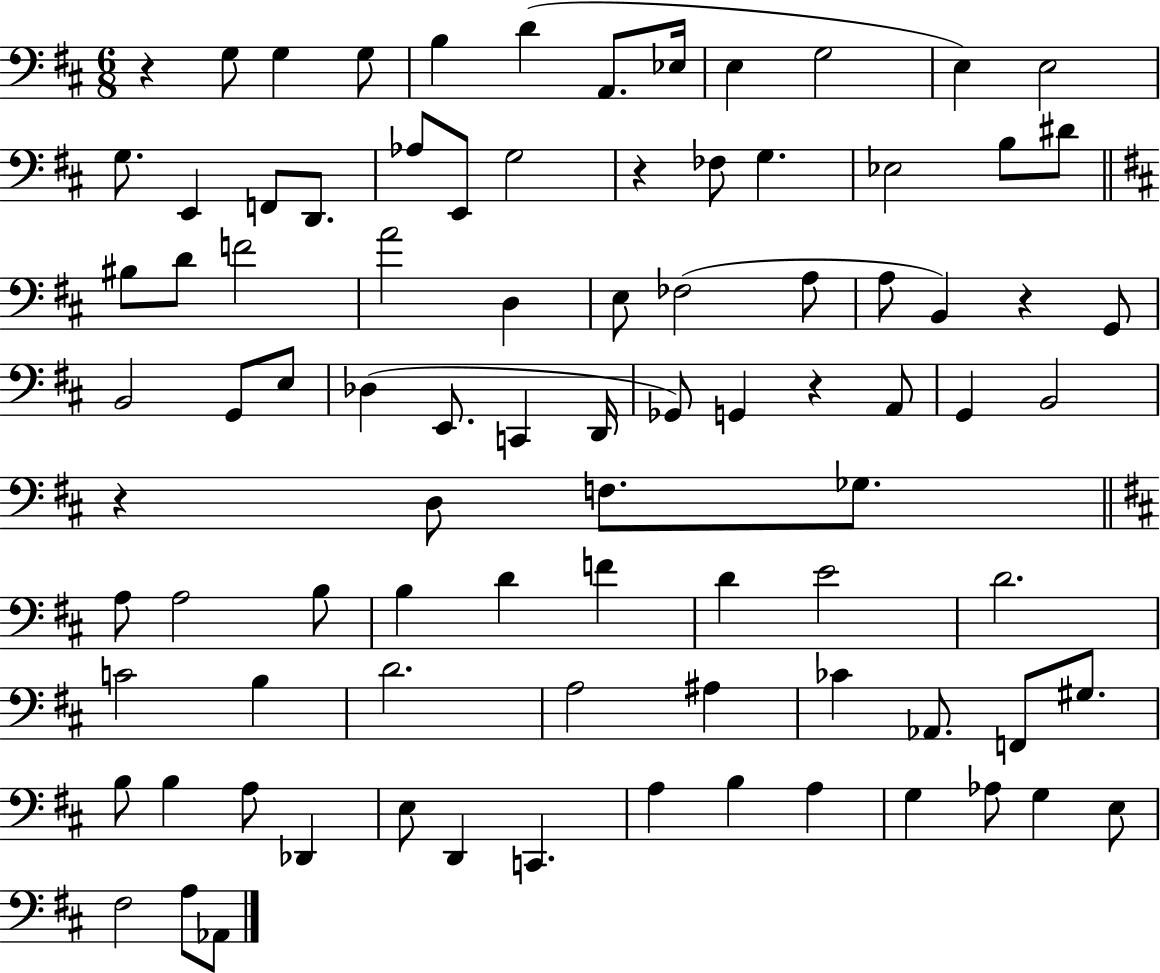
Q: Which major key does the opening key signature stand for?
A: D major